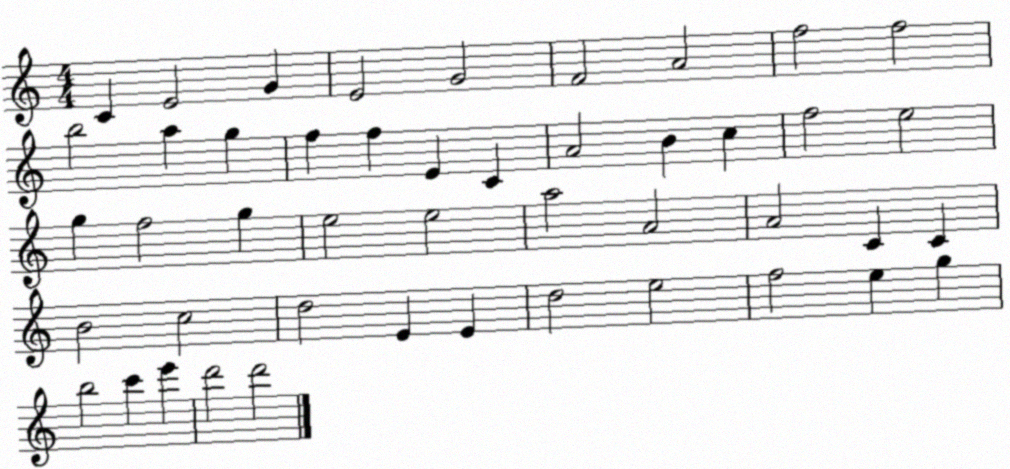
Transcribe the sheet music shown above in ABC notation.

X:1
T:
M:4/4
L:1/8
K:C
C2 E4 G2 | E4 G4 | F4 A4 | f4 f4 |
b4 a2 g2 | f2 f2 E2 C2 | A4 B2 c2 | f4 e4 |
g2 f4 g2 | e4 e4 | a4 A4 | A4 C2 C2 |
B4 c4 | d4 E2 E2 | d4 e4 | f4 e2 g2 |
b4 c'2 e'2 | d'4 d'4 |]